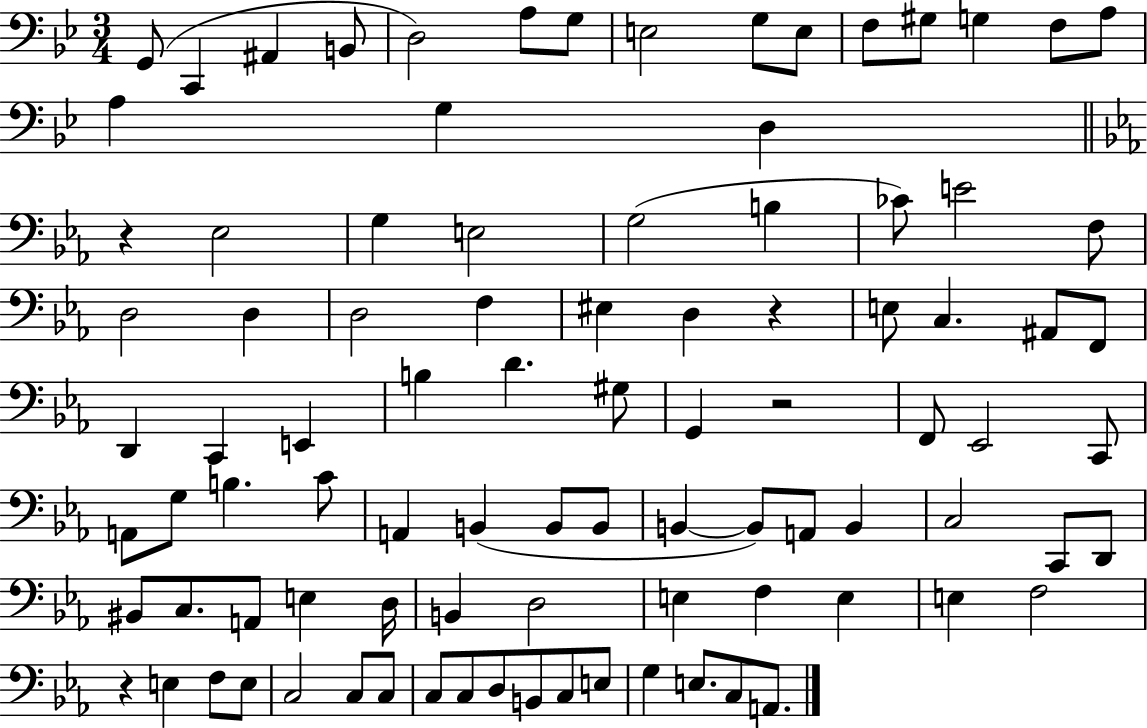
{
  \clef bass
  \numericTimeSignature
  \time 3/4
  \key bes \major
  g,8( c,4 ais,4 b,8 | d2) a8 g8 | e2 g8 e8 | f8 gis8 g4 f8 a8 | \break a4 g4 d4 | \bar "||" \break \key ees \major r4 ees2 | g4 e2 | g2( b4 | ces'8) e'2 f8 | \break d2 d4 | d2 f4 | eis4 d4 r4 | e8 c4. ais,8 f,8 | \break d,4 c,4 e,4 | b4 d'4. gis8 | g,4 r2 | f,8 ees,2 c,8 | \break a,8 g8 b4. c'8 | a,4 b,4( b,8 b,8 | b,4~ b,8) a,8 b,4 | c2 c,8 d,8 | \break bis,8 c8. a,8 e4 d16 | b,4 d2 | e4 f4 e4 | e4 f2 | \break r4 e4 f8 e8 | c2 c8 c8 | c8 c8 d8 b,8 c8 e8 | g4 e8. c8 a,8. | \break \bar "|."
}